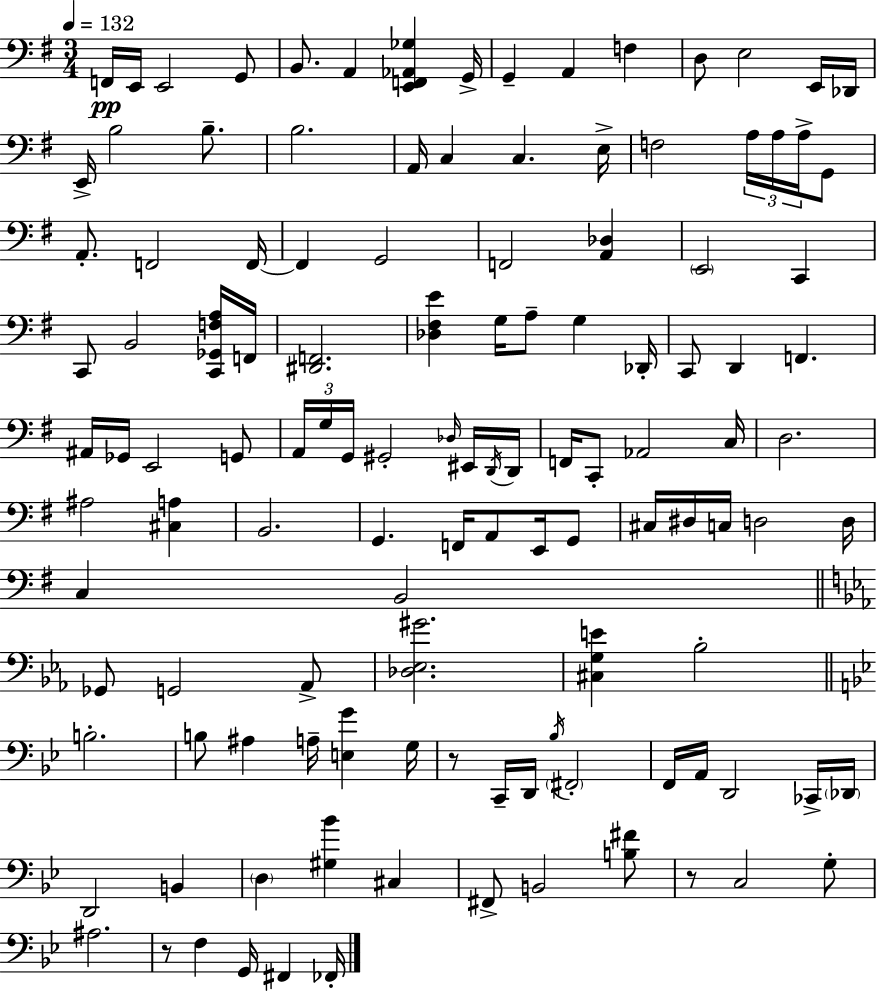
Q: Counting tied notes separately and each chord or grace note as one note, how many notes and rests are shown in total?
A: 121